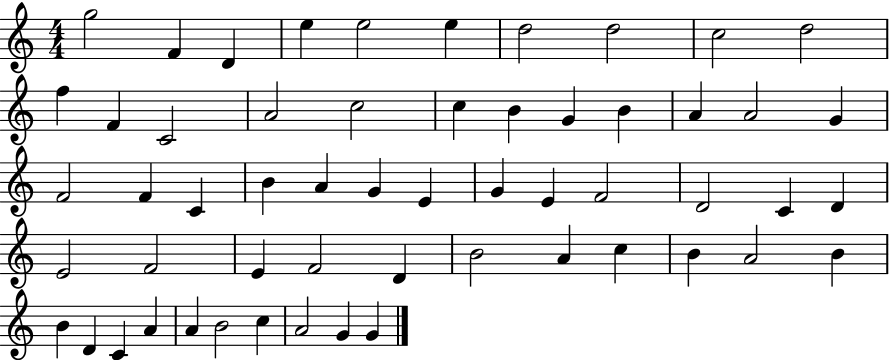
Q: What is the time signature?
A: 4/4